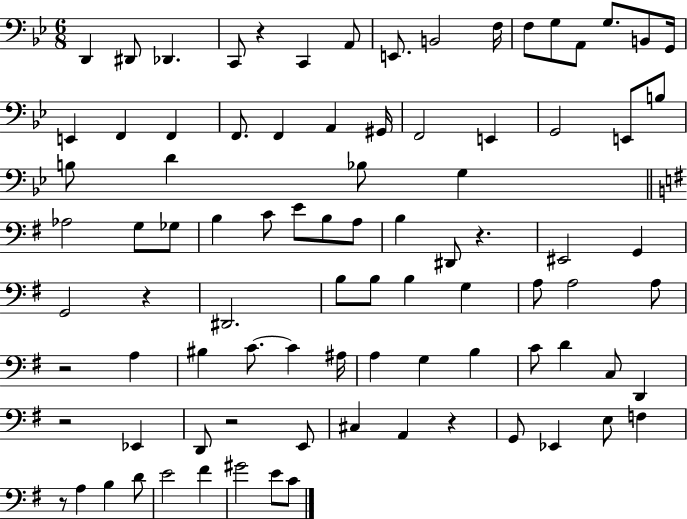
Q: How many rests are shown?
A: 8